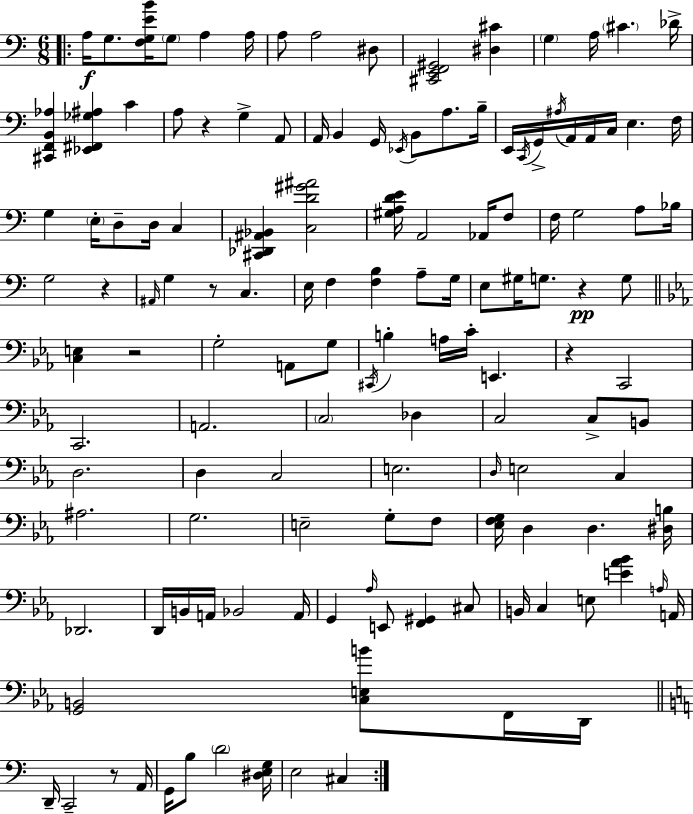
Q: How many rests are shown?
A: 7